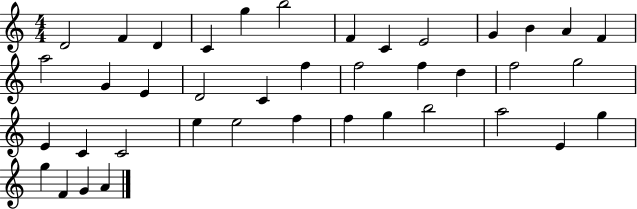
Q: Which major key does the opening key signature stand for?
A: C major